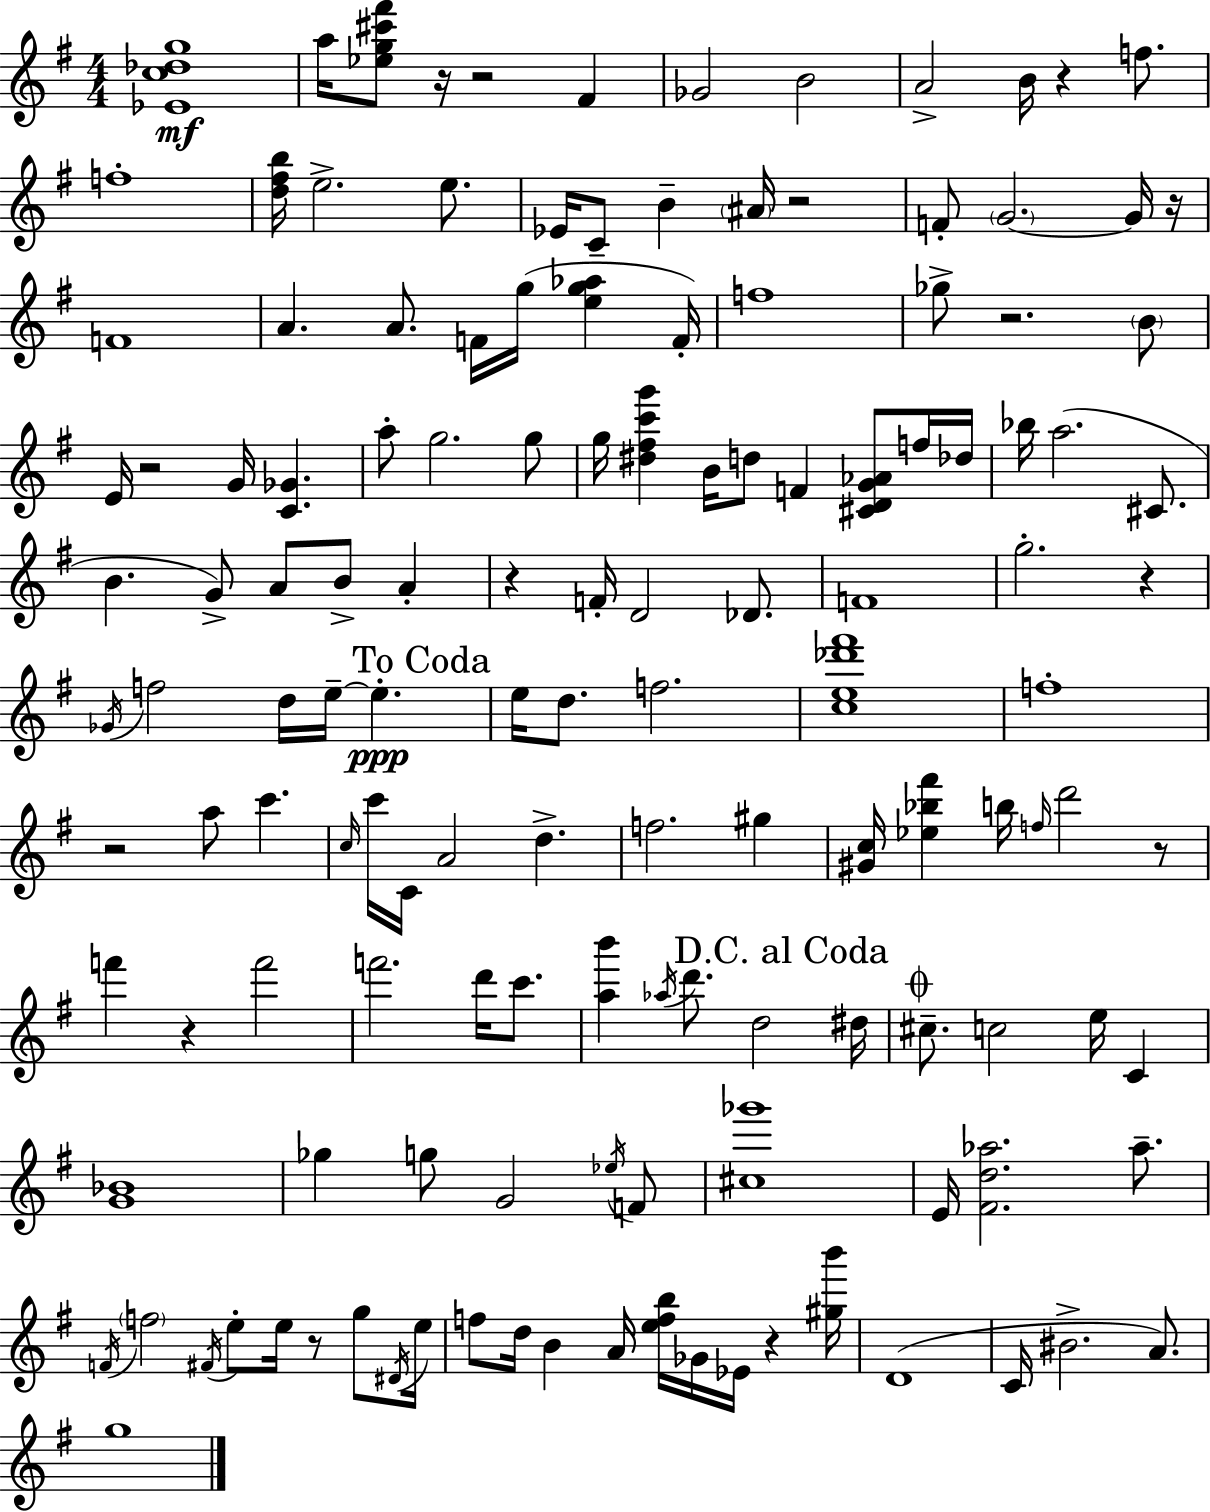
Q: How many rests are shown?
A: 14